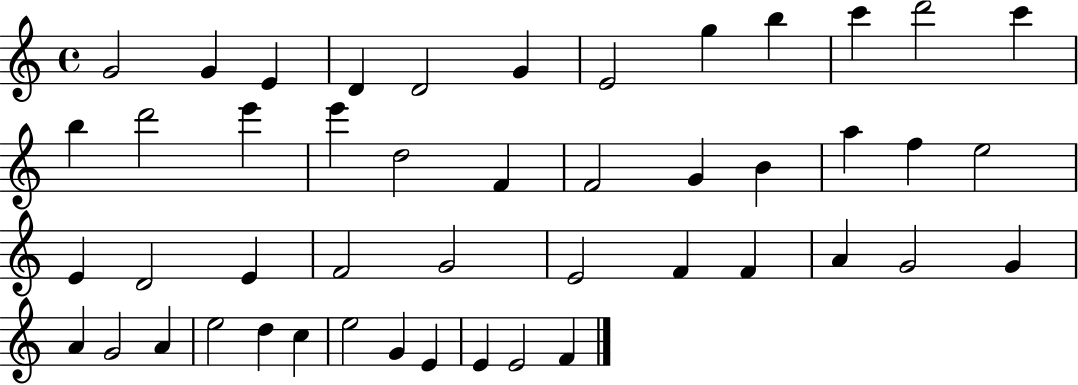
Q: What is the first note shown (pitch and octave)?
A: G4